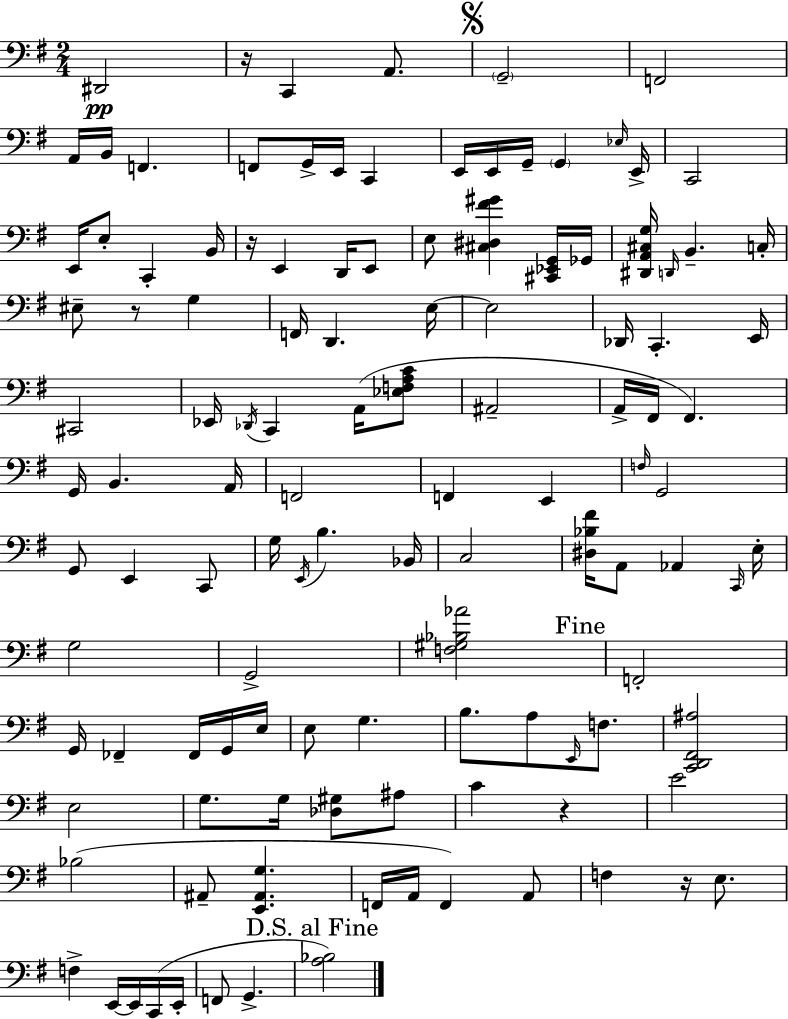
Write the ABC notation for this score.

X:1
T:
M:2/4
L:1/8
K:Em clef=bass
!pp!^D,,4 | z/2 C,,2 A,,3/2 !segno!| !tenuto!G,,4 | =F,,4 |
A,,/2 B,,/2 =F,,3 | =F,, !accent!G,,/2 E,,/2 C,,2 | E,,/2 E,,/2 !tenuto!G,,/2 G,,2 {_E,/2} !accent!=E,,/2 | C,,4 |
E,,/2 .E, .C,,2 B,,/2 | z/2 E,,2 D,,/2 E,, | E, [^C,^D,F^G]2 [^C,,_E,,=G,,]/2 _G,,/2 | [^D,,A,,^C,G,]/2 {=D,,/2} !tenuto!B,,3 .=C,/2 |
!tenuto!^E, z G,2 | =F,,/2 D,,3 E,/2- | E,4 | _D,,/2 .C,,3 E,,/2 |
^C,,4 | _E,,/2 {/_D,,/2} C,,2 (A,,/2 [_E,=F,A,C] | !tenuto!^A,,4 | !accent!A,,/2 F,,/2 F,,3) |
G,,/2 B,,3 A,,/2 | =F,,4 | =F,,2 E,,2 | {=F,/2} G,,4 |
G,, E,,2 C,, | G,/2 {/E,,/2} B,3 _B,,/2 | C,4 | [^D,_B,F]/2 A,, _A,,2 {C,,/2} .E,/2 |
G,4 | !accent!G,,4 | [=F,^G,_B,_A]4 "^Fine"| .=F,,4 |
G,,/2 !tenuto!_F,,2 _F,,/2 G,,/2 E,/2 | E, G,3 | B,3/2 A, {E,,/2} =F,3/2 | [C,,D,,F,,^A,]4 |
E,4 | G,3/2 G,/2 [_D,^G,] ^A, | C2 z2 | E4 |
(_B,4 | !tenuto!^A,, [E,,^A,,G,]3 | =F,,/2 A,,/2 =F,,2) A,, | =F,2 z/2 E,3/2 |
!accent!=F,2 E,,/2- E,,/2 (C,,/2 .E,,/2 | =F,, !accent!G,,3 | [A,_B,]4) "^D.S. al Fine"|]